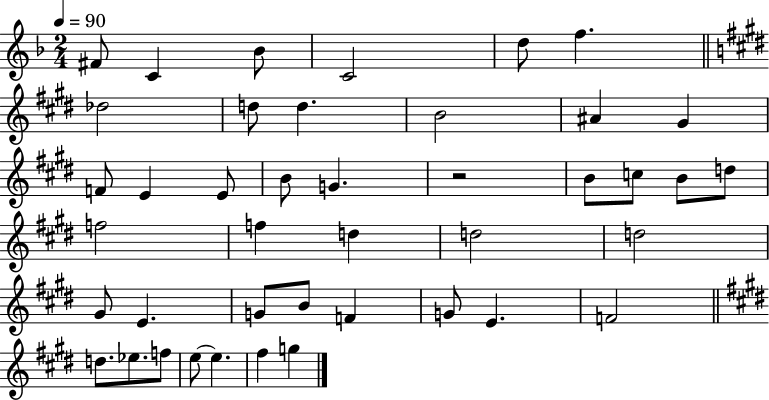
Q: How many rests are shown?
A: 1